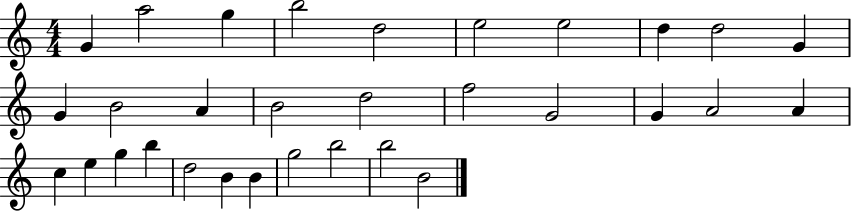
G4/q A5/h G5/q B5/h D5/h E5/h E5/h D5/q D5/h G4/q G4/q B4/h A4/q B4/h D5/h F5/h G4/h G4/q A4/h A4/q C5/q E5/q G5/q B5/q D5/h B4/q B4/q G5/h B5/h B5/h B4/h